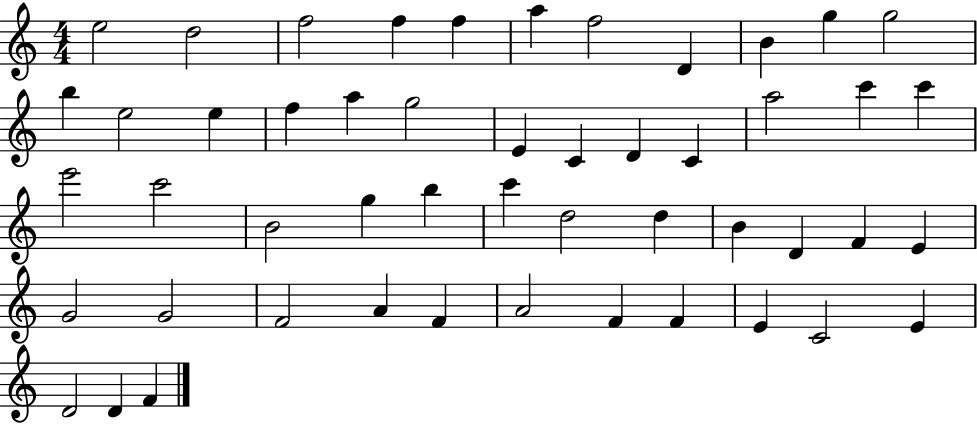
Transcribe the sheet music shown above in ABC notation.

X:1
T:
M:4/4
L:1/8
K:C
e4 d4 | f4 f2 f2 | a2 f4 D2 | B2 g2 g4 |
b2 e4 e2 | f2 a2 g4 | E2 C2 D2 C2 | a4 c'2 c'2 |
e'4 c'4 | B4 g2 b2 | c'2 d4 d2 | B2 D2 F2 E2 |
G4 G4 | F4 A2 F2 | A4 F2 F2 | E2 C4 E2 |
D4 D2 F2 |]